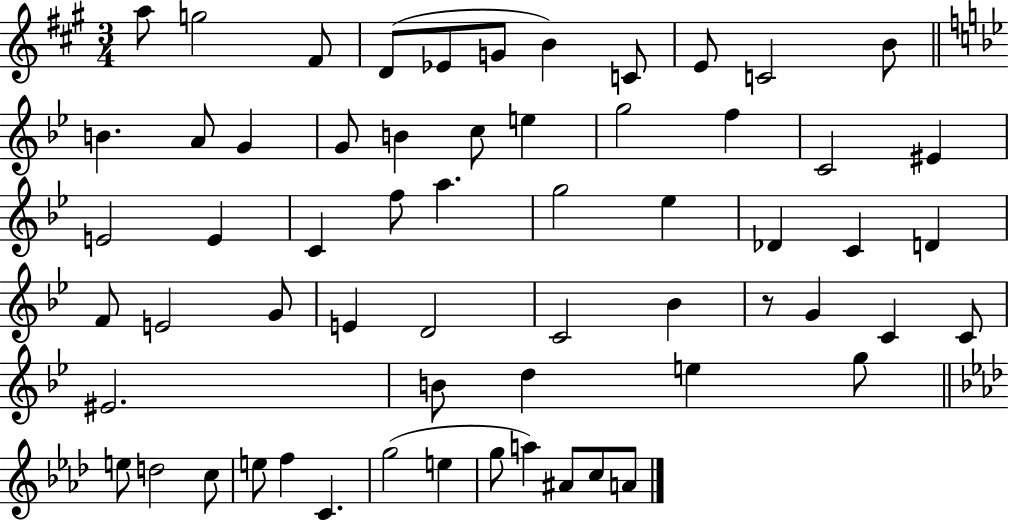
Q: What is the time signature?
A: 3/4